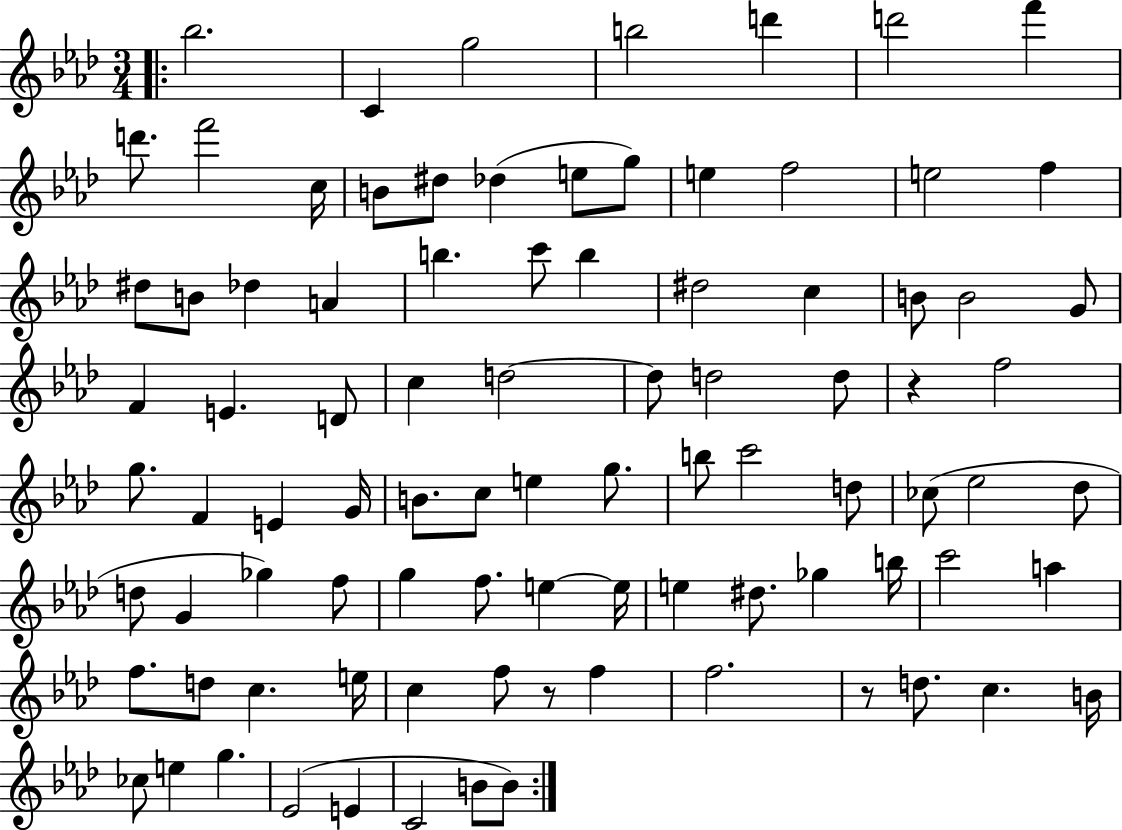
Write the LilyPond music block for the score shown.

{
  \clef treble
  \numericTimeSignature
  \time 3/4
  \key aes \major
  \repeat volta 2 { \bar ".|:" bes''2. | c'4 g''2 | b''2 d'''4 | d'''2 f'''4 | \break d'''8. f'''2 c''16 | b'8 dis''8 des''4( e''8 g''8) | e''4 f''2 | e''2 f''4 | \break dis''8 b'8 des''4 a'4 | b''4. c'''8 b''4 | dis''2 c''4 | b'8 b'2 g'8 | \break f'4 e'4. d'8 | c''4 d''2~ | d''8 d''2 d''8 | r4 f''2 | \break g''8. f'4 e'4 g'16 | b'8. c''8 e''4 g''8. | b''8 c'''2 d''8 | ces''8( ees''2 des''8 | \break d''8 g'4 ges''4) f''8 | g''4 f''8. e''4~ e''16 | e''4 dis''8. ges''4 b''16 | c'''2 a''4 | \break f''8. d''8 c''4. e''16 | c''4 f''8 r8 f''4 | f''2. | r8 d''8. c''4. b'16 | \break ces''8 e''4 g''4. | ees'2( e'4 | c'2 b'8 b'8) | }
}